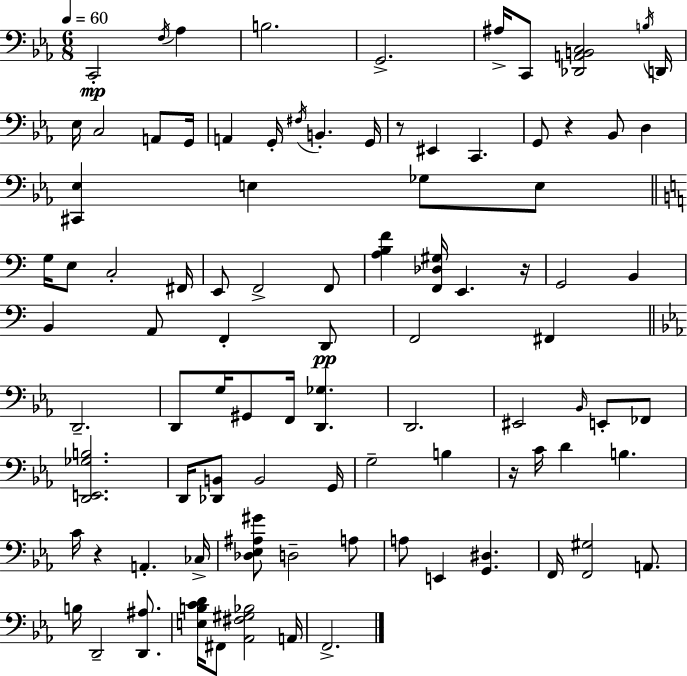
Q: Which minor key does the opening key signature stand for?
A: C minor